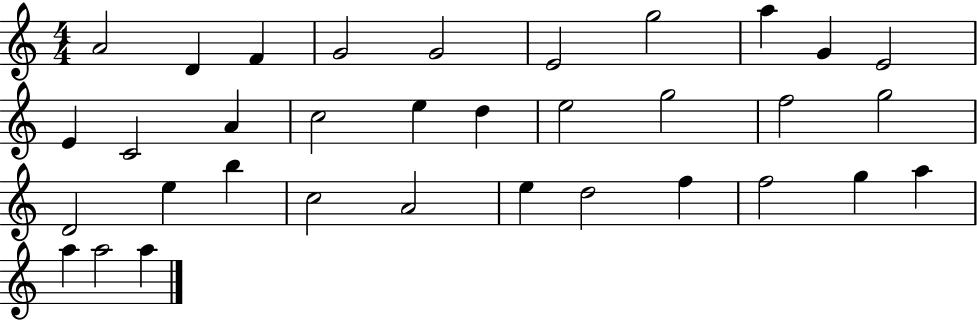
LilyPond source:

{
  \clef treble
  \numericTimeSignature
  \time 4/4
  \key c \major
  a'2 d'4 f'4 | g'2 g'2 | e'2 g''2 | a''4 g'4 e'2 | \break e'4 c'2 a'4 | c''2 e''4 d''4 | e''2 g''2 | f''2 g''2 | \break d'2 e''4 b''4 | c''2 a'2 | e''4 d''2 f''4 | f''2 g''4 a''4 | \break a''4 a''2 a''4 | \bar "|."
}